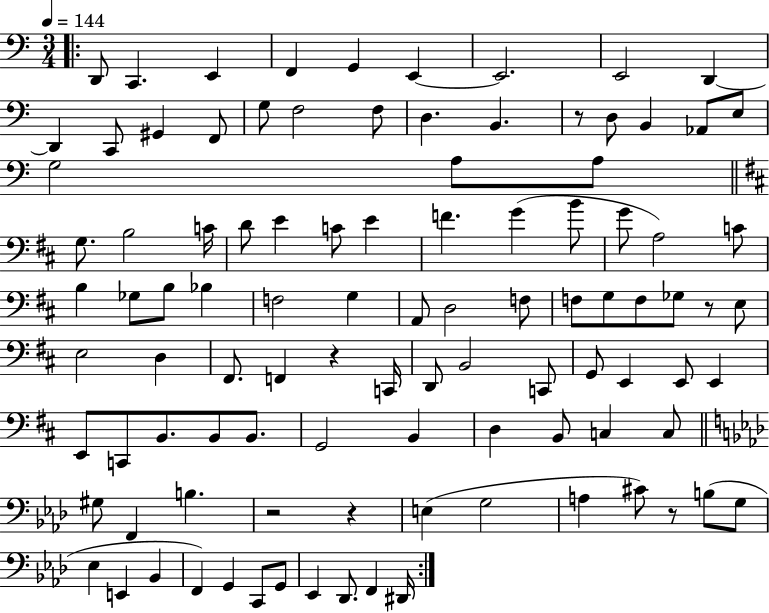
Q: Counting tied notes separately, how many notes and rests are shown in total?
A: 101